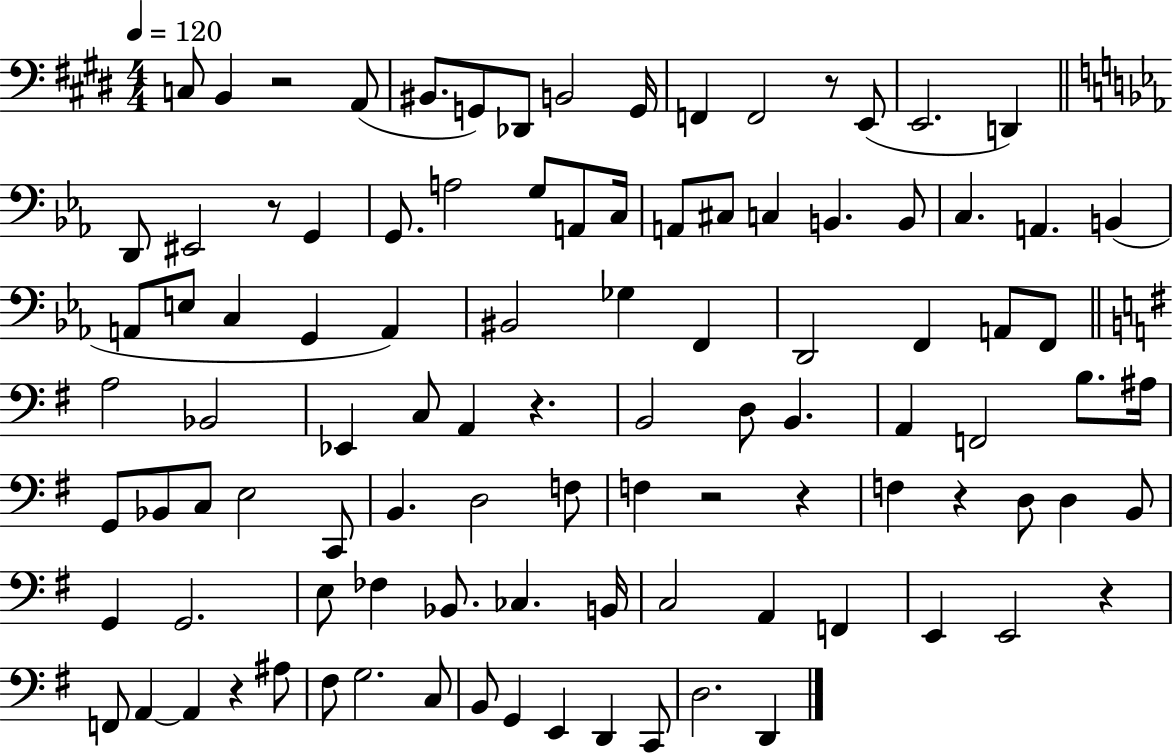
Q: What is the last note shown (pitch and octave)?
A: D2